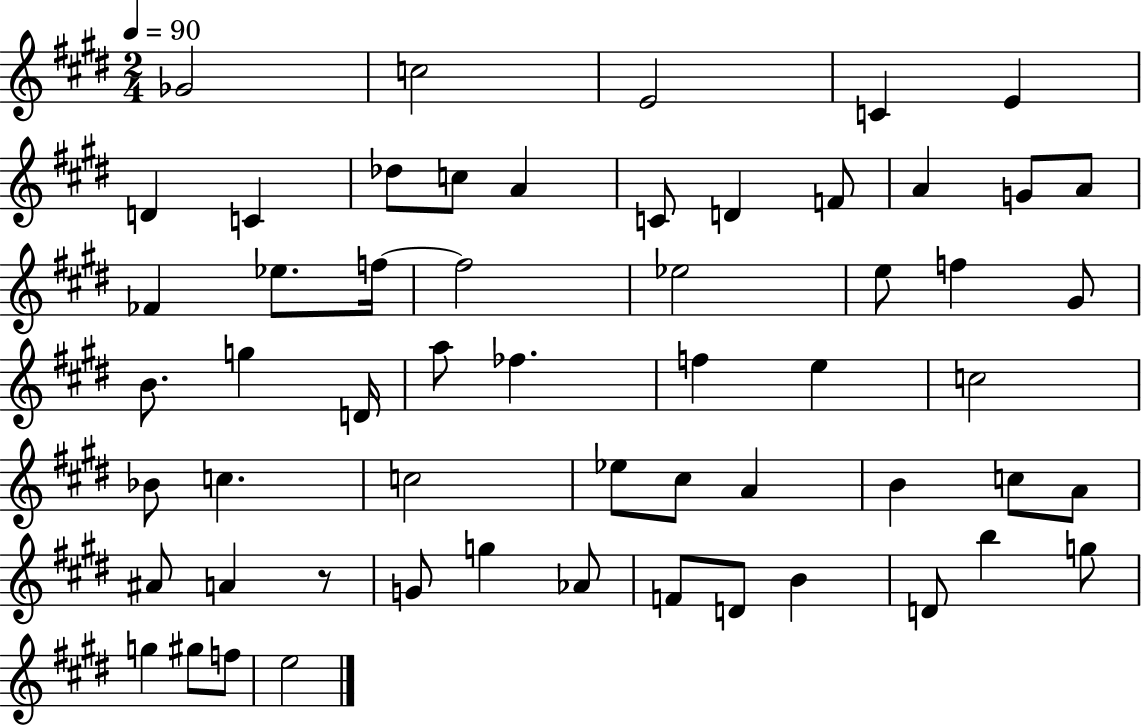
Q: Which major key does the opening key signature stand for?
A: E major